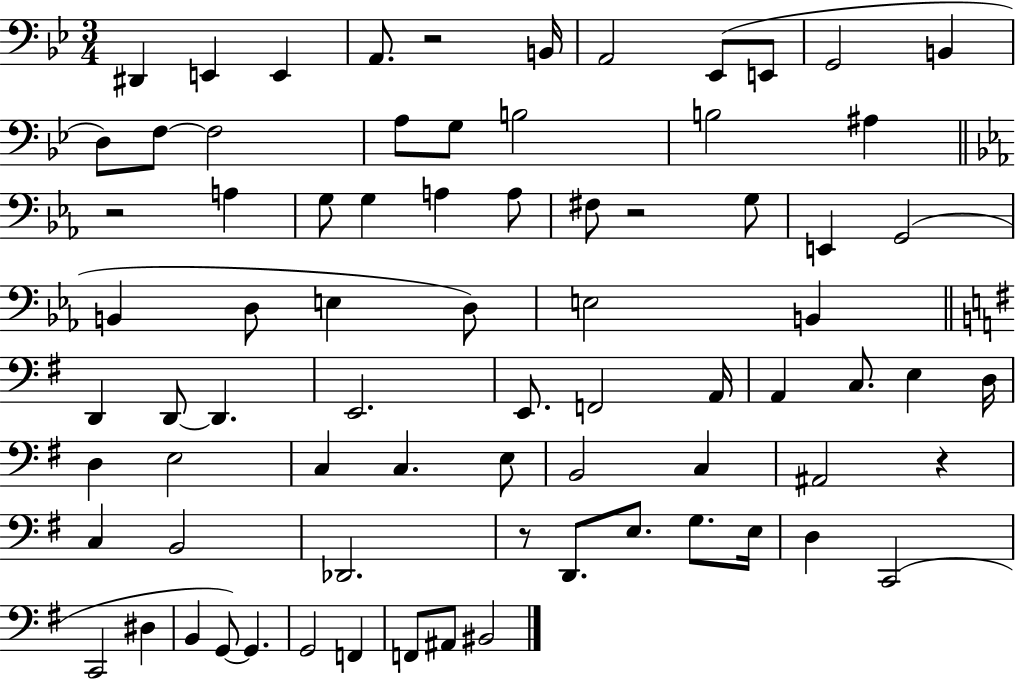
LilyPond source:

{
  \clef bass
  \numericTimeSignature
  \time 3/4
  \key bes \major
  dis,4 e,4 e,4 | a,8. r2 b,16 | a,2 ees,8( e,8 | g,2 b,4 | \break d8) f8~ f2 | a8 g8 b2 | b2 ais4 | \bar "||" \break \key c \minor r2 a4 | g8 g4 a4 a8 | fis8 r2 g8 | e,4 g,2( | \break b,4 d8 e4 d8) | e2 b,4 | \bar "||" \break \key e \minor d,4 d,8~ d,4. | e,2. | e,8. f,2 a,16 | a,4 c8. e4 d16 | \break d4 e2 | c4 c4. e8 | b,2 c4 | ais,2 r4 | \break c4 b,2 | des,2. | r8 d,8. e8. g8. e16 | d4 c,2( | \break c,2 dis4 | b,4 g,8~) g,4. | g,2 f,4 | f,8 ais,8 bis,2 | \break \bar "|."
}